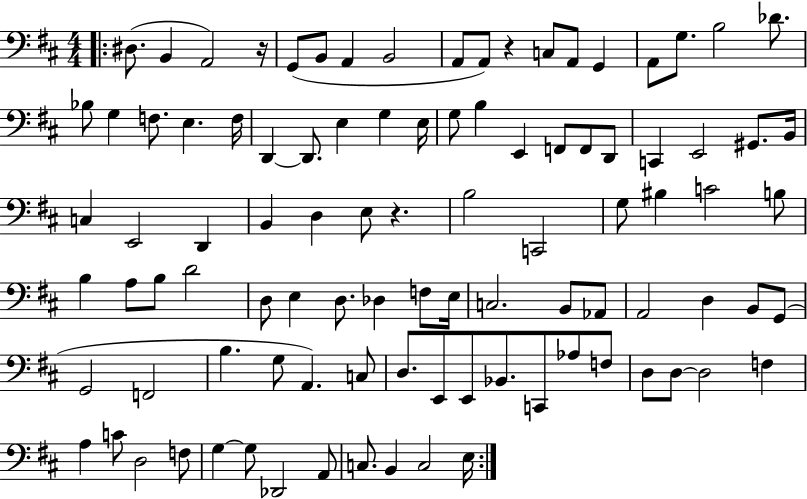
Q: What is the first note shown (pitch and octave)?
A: D#3